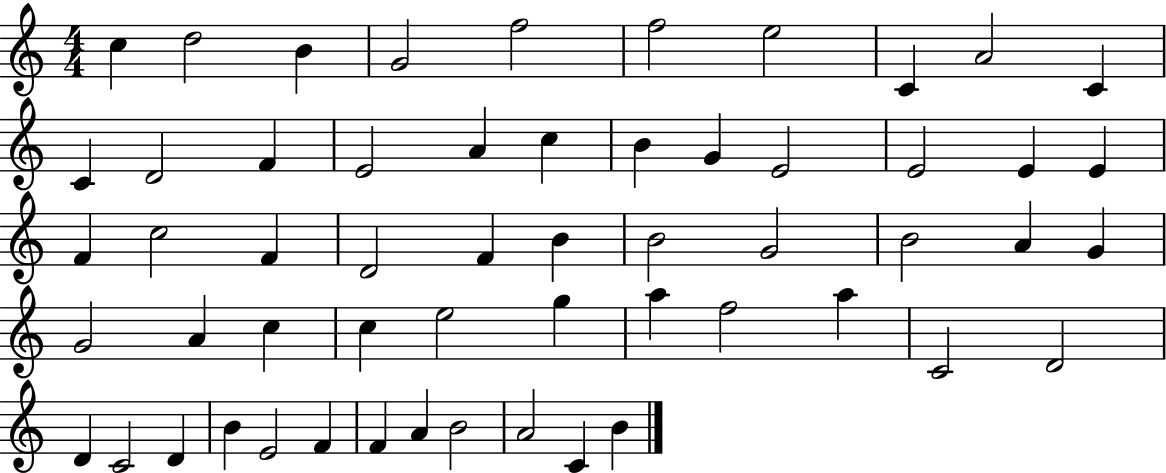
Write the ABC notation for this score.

X:1
T:
M:4/4
L:1/8
K:C
c2 d4 B2 | G4 f4 | f4 e4 | C2 A4 C2 |
C2 D4 F2 | E4 A2 c2 | B2 G2 E4 | E4 E2 E2 |
F2 c4 F2 | D4 F2 B2 | B4 G4 | B4 A2 G2 |
G4 A2 c2 | c2 e4 g2 | a2 f4 a2 | C4 D4 |
D2 C4 D2 | B2 E4 F2 | F2 A2 B4 | A4 C2 B2 |]